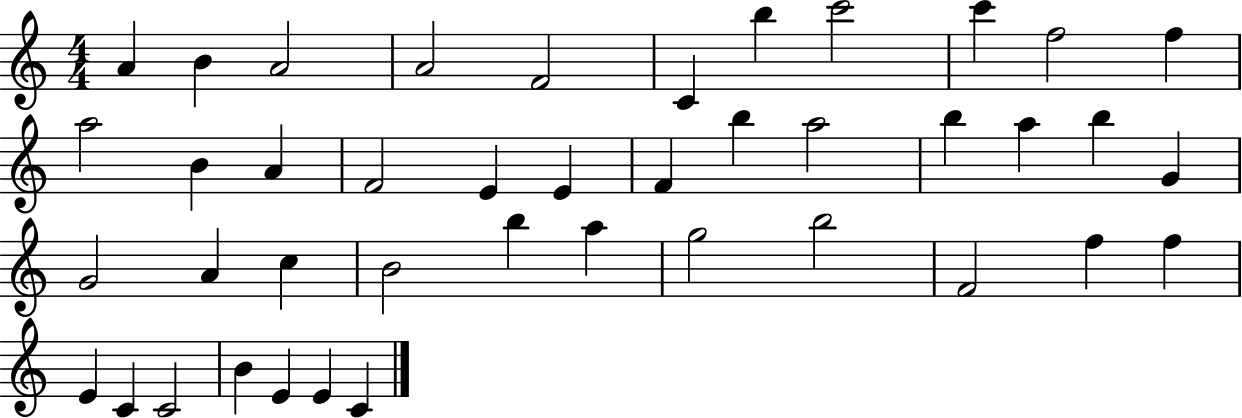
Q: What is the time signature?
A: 4/4